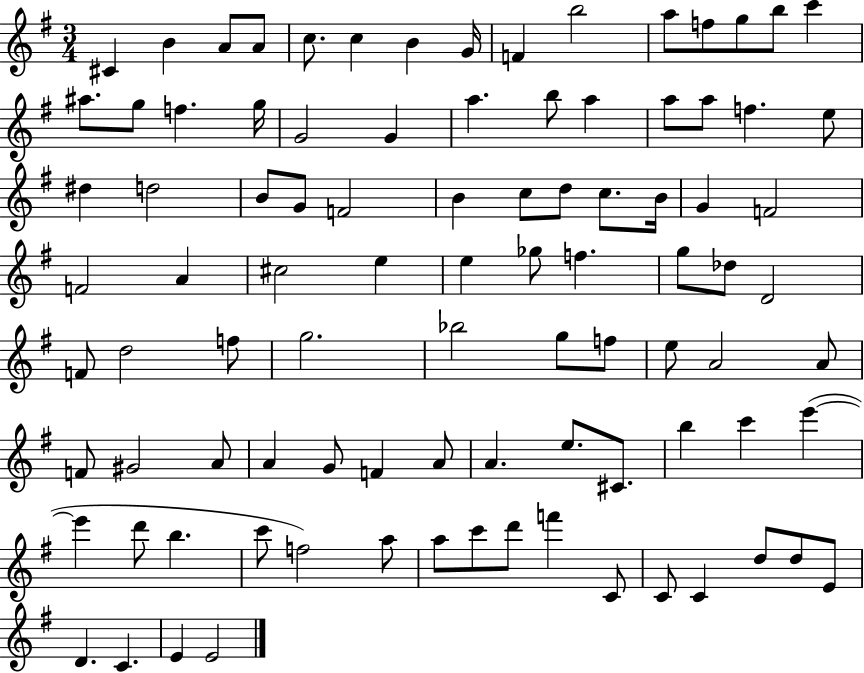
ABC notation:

X:1
T:
M:3/4
L:1/8
K:G
^C2 B2 A A | c3/2 c2 B2 G/2 | =F2 b4 | a =f g b c'2 |
^a3/2 g =f3 g/2 | G4 G2 | a3 b a2 | a a =f3 e |
^d2 =d4 | B G =F4 | B2 c d c3/2 B/2 | G2 =F4 |
=F4 A2 | ^c4 e2 | e2 _g =f3 | g _d =D4 |
=F d4 =f | g6 | _b4 g =f | e A4 A |
=F ^G4 A | A2 G =F2 A | A3 e3/2 ^C3/2 | b2 c'2 (e'2- |
e'2 d' b3 | c' =f4) a | a c' d' =f'2 C | C C2 d d E |
D3 C3 | E2 E4 |]